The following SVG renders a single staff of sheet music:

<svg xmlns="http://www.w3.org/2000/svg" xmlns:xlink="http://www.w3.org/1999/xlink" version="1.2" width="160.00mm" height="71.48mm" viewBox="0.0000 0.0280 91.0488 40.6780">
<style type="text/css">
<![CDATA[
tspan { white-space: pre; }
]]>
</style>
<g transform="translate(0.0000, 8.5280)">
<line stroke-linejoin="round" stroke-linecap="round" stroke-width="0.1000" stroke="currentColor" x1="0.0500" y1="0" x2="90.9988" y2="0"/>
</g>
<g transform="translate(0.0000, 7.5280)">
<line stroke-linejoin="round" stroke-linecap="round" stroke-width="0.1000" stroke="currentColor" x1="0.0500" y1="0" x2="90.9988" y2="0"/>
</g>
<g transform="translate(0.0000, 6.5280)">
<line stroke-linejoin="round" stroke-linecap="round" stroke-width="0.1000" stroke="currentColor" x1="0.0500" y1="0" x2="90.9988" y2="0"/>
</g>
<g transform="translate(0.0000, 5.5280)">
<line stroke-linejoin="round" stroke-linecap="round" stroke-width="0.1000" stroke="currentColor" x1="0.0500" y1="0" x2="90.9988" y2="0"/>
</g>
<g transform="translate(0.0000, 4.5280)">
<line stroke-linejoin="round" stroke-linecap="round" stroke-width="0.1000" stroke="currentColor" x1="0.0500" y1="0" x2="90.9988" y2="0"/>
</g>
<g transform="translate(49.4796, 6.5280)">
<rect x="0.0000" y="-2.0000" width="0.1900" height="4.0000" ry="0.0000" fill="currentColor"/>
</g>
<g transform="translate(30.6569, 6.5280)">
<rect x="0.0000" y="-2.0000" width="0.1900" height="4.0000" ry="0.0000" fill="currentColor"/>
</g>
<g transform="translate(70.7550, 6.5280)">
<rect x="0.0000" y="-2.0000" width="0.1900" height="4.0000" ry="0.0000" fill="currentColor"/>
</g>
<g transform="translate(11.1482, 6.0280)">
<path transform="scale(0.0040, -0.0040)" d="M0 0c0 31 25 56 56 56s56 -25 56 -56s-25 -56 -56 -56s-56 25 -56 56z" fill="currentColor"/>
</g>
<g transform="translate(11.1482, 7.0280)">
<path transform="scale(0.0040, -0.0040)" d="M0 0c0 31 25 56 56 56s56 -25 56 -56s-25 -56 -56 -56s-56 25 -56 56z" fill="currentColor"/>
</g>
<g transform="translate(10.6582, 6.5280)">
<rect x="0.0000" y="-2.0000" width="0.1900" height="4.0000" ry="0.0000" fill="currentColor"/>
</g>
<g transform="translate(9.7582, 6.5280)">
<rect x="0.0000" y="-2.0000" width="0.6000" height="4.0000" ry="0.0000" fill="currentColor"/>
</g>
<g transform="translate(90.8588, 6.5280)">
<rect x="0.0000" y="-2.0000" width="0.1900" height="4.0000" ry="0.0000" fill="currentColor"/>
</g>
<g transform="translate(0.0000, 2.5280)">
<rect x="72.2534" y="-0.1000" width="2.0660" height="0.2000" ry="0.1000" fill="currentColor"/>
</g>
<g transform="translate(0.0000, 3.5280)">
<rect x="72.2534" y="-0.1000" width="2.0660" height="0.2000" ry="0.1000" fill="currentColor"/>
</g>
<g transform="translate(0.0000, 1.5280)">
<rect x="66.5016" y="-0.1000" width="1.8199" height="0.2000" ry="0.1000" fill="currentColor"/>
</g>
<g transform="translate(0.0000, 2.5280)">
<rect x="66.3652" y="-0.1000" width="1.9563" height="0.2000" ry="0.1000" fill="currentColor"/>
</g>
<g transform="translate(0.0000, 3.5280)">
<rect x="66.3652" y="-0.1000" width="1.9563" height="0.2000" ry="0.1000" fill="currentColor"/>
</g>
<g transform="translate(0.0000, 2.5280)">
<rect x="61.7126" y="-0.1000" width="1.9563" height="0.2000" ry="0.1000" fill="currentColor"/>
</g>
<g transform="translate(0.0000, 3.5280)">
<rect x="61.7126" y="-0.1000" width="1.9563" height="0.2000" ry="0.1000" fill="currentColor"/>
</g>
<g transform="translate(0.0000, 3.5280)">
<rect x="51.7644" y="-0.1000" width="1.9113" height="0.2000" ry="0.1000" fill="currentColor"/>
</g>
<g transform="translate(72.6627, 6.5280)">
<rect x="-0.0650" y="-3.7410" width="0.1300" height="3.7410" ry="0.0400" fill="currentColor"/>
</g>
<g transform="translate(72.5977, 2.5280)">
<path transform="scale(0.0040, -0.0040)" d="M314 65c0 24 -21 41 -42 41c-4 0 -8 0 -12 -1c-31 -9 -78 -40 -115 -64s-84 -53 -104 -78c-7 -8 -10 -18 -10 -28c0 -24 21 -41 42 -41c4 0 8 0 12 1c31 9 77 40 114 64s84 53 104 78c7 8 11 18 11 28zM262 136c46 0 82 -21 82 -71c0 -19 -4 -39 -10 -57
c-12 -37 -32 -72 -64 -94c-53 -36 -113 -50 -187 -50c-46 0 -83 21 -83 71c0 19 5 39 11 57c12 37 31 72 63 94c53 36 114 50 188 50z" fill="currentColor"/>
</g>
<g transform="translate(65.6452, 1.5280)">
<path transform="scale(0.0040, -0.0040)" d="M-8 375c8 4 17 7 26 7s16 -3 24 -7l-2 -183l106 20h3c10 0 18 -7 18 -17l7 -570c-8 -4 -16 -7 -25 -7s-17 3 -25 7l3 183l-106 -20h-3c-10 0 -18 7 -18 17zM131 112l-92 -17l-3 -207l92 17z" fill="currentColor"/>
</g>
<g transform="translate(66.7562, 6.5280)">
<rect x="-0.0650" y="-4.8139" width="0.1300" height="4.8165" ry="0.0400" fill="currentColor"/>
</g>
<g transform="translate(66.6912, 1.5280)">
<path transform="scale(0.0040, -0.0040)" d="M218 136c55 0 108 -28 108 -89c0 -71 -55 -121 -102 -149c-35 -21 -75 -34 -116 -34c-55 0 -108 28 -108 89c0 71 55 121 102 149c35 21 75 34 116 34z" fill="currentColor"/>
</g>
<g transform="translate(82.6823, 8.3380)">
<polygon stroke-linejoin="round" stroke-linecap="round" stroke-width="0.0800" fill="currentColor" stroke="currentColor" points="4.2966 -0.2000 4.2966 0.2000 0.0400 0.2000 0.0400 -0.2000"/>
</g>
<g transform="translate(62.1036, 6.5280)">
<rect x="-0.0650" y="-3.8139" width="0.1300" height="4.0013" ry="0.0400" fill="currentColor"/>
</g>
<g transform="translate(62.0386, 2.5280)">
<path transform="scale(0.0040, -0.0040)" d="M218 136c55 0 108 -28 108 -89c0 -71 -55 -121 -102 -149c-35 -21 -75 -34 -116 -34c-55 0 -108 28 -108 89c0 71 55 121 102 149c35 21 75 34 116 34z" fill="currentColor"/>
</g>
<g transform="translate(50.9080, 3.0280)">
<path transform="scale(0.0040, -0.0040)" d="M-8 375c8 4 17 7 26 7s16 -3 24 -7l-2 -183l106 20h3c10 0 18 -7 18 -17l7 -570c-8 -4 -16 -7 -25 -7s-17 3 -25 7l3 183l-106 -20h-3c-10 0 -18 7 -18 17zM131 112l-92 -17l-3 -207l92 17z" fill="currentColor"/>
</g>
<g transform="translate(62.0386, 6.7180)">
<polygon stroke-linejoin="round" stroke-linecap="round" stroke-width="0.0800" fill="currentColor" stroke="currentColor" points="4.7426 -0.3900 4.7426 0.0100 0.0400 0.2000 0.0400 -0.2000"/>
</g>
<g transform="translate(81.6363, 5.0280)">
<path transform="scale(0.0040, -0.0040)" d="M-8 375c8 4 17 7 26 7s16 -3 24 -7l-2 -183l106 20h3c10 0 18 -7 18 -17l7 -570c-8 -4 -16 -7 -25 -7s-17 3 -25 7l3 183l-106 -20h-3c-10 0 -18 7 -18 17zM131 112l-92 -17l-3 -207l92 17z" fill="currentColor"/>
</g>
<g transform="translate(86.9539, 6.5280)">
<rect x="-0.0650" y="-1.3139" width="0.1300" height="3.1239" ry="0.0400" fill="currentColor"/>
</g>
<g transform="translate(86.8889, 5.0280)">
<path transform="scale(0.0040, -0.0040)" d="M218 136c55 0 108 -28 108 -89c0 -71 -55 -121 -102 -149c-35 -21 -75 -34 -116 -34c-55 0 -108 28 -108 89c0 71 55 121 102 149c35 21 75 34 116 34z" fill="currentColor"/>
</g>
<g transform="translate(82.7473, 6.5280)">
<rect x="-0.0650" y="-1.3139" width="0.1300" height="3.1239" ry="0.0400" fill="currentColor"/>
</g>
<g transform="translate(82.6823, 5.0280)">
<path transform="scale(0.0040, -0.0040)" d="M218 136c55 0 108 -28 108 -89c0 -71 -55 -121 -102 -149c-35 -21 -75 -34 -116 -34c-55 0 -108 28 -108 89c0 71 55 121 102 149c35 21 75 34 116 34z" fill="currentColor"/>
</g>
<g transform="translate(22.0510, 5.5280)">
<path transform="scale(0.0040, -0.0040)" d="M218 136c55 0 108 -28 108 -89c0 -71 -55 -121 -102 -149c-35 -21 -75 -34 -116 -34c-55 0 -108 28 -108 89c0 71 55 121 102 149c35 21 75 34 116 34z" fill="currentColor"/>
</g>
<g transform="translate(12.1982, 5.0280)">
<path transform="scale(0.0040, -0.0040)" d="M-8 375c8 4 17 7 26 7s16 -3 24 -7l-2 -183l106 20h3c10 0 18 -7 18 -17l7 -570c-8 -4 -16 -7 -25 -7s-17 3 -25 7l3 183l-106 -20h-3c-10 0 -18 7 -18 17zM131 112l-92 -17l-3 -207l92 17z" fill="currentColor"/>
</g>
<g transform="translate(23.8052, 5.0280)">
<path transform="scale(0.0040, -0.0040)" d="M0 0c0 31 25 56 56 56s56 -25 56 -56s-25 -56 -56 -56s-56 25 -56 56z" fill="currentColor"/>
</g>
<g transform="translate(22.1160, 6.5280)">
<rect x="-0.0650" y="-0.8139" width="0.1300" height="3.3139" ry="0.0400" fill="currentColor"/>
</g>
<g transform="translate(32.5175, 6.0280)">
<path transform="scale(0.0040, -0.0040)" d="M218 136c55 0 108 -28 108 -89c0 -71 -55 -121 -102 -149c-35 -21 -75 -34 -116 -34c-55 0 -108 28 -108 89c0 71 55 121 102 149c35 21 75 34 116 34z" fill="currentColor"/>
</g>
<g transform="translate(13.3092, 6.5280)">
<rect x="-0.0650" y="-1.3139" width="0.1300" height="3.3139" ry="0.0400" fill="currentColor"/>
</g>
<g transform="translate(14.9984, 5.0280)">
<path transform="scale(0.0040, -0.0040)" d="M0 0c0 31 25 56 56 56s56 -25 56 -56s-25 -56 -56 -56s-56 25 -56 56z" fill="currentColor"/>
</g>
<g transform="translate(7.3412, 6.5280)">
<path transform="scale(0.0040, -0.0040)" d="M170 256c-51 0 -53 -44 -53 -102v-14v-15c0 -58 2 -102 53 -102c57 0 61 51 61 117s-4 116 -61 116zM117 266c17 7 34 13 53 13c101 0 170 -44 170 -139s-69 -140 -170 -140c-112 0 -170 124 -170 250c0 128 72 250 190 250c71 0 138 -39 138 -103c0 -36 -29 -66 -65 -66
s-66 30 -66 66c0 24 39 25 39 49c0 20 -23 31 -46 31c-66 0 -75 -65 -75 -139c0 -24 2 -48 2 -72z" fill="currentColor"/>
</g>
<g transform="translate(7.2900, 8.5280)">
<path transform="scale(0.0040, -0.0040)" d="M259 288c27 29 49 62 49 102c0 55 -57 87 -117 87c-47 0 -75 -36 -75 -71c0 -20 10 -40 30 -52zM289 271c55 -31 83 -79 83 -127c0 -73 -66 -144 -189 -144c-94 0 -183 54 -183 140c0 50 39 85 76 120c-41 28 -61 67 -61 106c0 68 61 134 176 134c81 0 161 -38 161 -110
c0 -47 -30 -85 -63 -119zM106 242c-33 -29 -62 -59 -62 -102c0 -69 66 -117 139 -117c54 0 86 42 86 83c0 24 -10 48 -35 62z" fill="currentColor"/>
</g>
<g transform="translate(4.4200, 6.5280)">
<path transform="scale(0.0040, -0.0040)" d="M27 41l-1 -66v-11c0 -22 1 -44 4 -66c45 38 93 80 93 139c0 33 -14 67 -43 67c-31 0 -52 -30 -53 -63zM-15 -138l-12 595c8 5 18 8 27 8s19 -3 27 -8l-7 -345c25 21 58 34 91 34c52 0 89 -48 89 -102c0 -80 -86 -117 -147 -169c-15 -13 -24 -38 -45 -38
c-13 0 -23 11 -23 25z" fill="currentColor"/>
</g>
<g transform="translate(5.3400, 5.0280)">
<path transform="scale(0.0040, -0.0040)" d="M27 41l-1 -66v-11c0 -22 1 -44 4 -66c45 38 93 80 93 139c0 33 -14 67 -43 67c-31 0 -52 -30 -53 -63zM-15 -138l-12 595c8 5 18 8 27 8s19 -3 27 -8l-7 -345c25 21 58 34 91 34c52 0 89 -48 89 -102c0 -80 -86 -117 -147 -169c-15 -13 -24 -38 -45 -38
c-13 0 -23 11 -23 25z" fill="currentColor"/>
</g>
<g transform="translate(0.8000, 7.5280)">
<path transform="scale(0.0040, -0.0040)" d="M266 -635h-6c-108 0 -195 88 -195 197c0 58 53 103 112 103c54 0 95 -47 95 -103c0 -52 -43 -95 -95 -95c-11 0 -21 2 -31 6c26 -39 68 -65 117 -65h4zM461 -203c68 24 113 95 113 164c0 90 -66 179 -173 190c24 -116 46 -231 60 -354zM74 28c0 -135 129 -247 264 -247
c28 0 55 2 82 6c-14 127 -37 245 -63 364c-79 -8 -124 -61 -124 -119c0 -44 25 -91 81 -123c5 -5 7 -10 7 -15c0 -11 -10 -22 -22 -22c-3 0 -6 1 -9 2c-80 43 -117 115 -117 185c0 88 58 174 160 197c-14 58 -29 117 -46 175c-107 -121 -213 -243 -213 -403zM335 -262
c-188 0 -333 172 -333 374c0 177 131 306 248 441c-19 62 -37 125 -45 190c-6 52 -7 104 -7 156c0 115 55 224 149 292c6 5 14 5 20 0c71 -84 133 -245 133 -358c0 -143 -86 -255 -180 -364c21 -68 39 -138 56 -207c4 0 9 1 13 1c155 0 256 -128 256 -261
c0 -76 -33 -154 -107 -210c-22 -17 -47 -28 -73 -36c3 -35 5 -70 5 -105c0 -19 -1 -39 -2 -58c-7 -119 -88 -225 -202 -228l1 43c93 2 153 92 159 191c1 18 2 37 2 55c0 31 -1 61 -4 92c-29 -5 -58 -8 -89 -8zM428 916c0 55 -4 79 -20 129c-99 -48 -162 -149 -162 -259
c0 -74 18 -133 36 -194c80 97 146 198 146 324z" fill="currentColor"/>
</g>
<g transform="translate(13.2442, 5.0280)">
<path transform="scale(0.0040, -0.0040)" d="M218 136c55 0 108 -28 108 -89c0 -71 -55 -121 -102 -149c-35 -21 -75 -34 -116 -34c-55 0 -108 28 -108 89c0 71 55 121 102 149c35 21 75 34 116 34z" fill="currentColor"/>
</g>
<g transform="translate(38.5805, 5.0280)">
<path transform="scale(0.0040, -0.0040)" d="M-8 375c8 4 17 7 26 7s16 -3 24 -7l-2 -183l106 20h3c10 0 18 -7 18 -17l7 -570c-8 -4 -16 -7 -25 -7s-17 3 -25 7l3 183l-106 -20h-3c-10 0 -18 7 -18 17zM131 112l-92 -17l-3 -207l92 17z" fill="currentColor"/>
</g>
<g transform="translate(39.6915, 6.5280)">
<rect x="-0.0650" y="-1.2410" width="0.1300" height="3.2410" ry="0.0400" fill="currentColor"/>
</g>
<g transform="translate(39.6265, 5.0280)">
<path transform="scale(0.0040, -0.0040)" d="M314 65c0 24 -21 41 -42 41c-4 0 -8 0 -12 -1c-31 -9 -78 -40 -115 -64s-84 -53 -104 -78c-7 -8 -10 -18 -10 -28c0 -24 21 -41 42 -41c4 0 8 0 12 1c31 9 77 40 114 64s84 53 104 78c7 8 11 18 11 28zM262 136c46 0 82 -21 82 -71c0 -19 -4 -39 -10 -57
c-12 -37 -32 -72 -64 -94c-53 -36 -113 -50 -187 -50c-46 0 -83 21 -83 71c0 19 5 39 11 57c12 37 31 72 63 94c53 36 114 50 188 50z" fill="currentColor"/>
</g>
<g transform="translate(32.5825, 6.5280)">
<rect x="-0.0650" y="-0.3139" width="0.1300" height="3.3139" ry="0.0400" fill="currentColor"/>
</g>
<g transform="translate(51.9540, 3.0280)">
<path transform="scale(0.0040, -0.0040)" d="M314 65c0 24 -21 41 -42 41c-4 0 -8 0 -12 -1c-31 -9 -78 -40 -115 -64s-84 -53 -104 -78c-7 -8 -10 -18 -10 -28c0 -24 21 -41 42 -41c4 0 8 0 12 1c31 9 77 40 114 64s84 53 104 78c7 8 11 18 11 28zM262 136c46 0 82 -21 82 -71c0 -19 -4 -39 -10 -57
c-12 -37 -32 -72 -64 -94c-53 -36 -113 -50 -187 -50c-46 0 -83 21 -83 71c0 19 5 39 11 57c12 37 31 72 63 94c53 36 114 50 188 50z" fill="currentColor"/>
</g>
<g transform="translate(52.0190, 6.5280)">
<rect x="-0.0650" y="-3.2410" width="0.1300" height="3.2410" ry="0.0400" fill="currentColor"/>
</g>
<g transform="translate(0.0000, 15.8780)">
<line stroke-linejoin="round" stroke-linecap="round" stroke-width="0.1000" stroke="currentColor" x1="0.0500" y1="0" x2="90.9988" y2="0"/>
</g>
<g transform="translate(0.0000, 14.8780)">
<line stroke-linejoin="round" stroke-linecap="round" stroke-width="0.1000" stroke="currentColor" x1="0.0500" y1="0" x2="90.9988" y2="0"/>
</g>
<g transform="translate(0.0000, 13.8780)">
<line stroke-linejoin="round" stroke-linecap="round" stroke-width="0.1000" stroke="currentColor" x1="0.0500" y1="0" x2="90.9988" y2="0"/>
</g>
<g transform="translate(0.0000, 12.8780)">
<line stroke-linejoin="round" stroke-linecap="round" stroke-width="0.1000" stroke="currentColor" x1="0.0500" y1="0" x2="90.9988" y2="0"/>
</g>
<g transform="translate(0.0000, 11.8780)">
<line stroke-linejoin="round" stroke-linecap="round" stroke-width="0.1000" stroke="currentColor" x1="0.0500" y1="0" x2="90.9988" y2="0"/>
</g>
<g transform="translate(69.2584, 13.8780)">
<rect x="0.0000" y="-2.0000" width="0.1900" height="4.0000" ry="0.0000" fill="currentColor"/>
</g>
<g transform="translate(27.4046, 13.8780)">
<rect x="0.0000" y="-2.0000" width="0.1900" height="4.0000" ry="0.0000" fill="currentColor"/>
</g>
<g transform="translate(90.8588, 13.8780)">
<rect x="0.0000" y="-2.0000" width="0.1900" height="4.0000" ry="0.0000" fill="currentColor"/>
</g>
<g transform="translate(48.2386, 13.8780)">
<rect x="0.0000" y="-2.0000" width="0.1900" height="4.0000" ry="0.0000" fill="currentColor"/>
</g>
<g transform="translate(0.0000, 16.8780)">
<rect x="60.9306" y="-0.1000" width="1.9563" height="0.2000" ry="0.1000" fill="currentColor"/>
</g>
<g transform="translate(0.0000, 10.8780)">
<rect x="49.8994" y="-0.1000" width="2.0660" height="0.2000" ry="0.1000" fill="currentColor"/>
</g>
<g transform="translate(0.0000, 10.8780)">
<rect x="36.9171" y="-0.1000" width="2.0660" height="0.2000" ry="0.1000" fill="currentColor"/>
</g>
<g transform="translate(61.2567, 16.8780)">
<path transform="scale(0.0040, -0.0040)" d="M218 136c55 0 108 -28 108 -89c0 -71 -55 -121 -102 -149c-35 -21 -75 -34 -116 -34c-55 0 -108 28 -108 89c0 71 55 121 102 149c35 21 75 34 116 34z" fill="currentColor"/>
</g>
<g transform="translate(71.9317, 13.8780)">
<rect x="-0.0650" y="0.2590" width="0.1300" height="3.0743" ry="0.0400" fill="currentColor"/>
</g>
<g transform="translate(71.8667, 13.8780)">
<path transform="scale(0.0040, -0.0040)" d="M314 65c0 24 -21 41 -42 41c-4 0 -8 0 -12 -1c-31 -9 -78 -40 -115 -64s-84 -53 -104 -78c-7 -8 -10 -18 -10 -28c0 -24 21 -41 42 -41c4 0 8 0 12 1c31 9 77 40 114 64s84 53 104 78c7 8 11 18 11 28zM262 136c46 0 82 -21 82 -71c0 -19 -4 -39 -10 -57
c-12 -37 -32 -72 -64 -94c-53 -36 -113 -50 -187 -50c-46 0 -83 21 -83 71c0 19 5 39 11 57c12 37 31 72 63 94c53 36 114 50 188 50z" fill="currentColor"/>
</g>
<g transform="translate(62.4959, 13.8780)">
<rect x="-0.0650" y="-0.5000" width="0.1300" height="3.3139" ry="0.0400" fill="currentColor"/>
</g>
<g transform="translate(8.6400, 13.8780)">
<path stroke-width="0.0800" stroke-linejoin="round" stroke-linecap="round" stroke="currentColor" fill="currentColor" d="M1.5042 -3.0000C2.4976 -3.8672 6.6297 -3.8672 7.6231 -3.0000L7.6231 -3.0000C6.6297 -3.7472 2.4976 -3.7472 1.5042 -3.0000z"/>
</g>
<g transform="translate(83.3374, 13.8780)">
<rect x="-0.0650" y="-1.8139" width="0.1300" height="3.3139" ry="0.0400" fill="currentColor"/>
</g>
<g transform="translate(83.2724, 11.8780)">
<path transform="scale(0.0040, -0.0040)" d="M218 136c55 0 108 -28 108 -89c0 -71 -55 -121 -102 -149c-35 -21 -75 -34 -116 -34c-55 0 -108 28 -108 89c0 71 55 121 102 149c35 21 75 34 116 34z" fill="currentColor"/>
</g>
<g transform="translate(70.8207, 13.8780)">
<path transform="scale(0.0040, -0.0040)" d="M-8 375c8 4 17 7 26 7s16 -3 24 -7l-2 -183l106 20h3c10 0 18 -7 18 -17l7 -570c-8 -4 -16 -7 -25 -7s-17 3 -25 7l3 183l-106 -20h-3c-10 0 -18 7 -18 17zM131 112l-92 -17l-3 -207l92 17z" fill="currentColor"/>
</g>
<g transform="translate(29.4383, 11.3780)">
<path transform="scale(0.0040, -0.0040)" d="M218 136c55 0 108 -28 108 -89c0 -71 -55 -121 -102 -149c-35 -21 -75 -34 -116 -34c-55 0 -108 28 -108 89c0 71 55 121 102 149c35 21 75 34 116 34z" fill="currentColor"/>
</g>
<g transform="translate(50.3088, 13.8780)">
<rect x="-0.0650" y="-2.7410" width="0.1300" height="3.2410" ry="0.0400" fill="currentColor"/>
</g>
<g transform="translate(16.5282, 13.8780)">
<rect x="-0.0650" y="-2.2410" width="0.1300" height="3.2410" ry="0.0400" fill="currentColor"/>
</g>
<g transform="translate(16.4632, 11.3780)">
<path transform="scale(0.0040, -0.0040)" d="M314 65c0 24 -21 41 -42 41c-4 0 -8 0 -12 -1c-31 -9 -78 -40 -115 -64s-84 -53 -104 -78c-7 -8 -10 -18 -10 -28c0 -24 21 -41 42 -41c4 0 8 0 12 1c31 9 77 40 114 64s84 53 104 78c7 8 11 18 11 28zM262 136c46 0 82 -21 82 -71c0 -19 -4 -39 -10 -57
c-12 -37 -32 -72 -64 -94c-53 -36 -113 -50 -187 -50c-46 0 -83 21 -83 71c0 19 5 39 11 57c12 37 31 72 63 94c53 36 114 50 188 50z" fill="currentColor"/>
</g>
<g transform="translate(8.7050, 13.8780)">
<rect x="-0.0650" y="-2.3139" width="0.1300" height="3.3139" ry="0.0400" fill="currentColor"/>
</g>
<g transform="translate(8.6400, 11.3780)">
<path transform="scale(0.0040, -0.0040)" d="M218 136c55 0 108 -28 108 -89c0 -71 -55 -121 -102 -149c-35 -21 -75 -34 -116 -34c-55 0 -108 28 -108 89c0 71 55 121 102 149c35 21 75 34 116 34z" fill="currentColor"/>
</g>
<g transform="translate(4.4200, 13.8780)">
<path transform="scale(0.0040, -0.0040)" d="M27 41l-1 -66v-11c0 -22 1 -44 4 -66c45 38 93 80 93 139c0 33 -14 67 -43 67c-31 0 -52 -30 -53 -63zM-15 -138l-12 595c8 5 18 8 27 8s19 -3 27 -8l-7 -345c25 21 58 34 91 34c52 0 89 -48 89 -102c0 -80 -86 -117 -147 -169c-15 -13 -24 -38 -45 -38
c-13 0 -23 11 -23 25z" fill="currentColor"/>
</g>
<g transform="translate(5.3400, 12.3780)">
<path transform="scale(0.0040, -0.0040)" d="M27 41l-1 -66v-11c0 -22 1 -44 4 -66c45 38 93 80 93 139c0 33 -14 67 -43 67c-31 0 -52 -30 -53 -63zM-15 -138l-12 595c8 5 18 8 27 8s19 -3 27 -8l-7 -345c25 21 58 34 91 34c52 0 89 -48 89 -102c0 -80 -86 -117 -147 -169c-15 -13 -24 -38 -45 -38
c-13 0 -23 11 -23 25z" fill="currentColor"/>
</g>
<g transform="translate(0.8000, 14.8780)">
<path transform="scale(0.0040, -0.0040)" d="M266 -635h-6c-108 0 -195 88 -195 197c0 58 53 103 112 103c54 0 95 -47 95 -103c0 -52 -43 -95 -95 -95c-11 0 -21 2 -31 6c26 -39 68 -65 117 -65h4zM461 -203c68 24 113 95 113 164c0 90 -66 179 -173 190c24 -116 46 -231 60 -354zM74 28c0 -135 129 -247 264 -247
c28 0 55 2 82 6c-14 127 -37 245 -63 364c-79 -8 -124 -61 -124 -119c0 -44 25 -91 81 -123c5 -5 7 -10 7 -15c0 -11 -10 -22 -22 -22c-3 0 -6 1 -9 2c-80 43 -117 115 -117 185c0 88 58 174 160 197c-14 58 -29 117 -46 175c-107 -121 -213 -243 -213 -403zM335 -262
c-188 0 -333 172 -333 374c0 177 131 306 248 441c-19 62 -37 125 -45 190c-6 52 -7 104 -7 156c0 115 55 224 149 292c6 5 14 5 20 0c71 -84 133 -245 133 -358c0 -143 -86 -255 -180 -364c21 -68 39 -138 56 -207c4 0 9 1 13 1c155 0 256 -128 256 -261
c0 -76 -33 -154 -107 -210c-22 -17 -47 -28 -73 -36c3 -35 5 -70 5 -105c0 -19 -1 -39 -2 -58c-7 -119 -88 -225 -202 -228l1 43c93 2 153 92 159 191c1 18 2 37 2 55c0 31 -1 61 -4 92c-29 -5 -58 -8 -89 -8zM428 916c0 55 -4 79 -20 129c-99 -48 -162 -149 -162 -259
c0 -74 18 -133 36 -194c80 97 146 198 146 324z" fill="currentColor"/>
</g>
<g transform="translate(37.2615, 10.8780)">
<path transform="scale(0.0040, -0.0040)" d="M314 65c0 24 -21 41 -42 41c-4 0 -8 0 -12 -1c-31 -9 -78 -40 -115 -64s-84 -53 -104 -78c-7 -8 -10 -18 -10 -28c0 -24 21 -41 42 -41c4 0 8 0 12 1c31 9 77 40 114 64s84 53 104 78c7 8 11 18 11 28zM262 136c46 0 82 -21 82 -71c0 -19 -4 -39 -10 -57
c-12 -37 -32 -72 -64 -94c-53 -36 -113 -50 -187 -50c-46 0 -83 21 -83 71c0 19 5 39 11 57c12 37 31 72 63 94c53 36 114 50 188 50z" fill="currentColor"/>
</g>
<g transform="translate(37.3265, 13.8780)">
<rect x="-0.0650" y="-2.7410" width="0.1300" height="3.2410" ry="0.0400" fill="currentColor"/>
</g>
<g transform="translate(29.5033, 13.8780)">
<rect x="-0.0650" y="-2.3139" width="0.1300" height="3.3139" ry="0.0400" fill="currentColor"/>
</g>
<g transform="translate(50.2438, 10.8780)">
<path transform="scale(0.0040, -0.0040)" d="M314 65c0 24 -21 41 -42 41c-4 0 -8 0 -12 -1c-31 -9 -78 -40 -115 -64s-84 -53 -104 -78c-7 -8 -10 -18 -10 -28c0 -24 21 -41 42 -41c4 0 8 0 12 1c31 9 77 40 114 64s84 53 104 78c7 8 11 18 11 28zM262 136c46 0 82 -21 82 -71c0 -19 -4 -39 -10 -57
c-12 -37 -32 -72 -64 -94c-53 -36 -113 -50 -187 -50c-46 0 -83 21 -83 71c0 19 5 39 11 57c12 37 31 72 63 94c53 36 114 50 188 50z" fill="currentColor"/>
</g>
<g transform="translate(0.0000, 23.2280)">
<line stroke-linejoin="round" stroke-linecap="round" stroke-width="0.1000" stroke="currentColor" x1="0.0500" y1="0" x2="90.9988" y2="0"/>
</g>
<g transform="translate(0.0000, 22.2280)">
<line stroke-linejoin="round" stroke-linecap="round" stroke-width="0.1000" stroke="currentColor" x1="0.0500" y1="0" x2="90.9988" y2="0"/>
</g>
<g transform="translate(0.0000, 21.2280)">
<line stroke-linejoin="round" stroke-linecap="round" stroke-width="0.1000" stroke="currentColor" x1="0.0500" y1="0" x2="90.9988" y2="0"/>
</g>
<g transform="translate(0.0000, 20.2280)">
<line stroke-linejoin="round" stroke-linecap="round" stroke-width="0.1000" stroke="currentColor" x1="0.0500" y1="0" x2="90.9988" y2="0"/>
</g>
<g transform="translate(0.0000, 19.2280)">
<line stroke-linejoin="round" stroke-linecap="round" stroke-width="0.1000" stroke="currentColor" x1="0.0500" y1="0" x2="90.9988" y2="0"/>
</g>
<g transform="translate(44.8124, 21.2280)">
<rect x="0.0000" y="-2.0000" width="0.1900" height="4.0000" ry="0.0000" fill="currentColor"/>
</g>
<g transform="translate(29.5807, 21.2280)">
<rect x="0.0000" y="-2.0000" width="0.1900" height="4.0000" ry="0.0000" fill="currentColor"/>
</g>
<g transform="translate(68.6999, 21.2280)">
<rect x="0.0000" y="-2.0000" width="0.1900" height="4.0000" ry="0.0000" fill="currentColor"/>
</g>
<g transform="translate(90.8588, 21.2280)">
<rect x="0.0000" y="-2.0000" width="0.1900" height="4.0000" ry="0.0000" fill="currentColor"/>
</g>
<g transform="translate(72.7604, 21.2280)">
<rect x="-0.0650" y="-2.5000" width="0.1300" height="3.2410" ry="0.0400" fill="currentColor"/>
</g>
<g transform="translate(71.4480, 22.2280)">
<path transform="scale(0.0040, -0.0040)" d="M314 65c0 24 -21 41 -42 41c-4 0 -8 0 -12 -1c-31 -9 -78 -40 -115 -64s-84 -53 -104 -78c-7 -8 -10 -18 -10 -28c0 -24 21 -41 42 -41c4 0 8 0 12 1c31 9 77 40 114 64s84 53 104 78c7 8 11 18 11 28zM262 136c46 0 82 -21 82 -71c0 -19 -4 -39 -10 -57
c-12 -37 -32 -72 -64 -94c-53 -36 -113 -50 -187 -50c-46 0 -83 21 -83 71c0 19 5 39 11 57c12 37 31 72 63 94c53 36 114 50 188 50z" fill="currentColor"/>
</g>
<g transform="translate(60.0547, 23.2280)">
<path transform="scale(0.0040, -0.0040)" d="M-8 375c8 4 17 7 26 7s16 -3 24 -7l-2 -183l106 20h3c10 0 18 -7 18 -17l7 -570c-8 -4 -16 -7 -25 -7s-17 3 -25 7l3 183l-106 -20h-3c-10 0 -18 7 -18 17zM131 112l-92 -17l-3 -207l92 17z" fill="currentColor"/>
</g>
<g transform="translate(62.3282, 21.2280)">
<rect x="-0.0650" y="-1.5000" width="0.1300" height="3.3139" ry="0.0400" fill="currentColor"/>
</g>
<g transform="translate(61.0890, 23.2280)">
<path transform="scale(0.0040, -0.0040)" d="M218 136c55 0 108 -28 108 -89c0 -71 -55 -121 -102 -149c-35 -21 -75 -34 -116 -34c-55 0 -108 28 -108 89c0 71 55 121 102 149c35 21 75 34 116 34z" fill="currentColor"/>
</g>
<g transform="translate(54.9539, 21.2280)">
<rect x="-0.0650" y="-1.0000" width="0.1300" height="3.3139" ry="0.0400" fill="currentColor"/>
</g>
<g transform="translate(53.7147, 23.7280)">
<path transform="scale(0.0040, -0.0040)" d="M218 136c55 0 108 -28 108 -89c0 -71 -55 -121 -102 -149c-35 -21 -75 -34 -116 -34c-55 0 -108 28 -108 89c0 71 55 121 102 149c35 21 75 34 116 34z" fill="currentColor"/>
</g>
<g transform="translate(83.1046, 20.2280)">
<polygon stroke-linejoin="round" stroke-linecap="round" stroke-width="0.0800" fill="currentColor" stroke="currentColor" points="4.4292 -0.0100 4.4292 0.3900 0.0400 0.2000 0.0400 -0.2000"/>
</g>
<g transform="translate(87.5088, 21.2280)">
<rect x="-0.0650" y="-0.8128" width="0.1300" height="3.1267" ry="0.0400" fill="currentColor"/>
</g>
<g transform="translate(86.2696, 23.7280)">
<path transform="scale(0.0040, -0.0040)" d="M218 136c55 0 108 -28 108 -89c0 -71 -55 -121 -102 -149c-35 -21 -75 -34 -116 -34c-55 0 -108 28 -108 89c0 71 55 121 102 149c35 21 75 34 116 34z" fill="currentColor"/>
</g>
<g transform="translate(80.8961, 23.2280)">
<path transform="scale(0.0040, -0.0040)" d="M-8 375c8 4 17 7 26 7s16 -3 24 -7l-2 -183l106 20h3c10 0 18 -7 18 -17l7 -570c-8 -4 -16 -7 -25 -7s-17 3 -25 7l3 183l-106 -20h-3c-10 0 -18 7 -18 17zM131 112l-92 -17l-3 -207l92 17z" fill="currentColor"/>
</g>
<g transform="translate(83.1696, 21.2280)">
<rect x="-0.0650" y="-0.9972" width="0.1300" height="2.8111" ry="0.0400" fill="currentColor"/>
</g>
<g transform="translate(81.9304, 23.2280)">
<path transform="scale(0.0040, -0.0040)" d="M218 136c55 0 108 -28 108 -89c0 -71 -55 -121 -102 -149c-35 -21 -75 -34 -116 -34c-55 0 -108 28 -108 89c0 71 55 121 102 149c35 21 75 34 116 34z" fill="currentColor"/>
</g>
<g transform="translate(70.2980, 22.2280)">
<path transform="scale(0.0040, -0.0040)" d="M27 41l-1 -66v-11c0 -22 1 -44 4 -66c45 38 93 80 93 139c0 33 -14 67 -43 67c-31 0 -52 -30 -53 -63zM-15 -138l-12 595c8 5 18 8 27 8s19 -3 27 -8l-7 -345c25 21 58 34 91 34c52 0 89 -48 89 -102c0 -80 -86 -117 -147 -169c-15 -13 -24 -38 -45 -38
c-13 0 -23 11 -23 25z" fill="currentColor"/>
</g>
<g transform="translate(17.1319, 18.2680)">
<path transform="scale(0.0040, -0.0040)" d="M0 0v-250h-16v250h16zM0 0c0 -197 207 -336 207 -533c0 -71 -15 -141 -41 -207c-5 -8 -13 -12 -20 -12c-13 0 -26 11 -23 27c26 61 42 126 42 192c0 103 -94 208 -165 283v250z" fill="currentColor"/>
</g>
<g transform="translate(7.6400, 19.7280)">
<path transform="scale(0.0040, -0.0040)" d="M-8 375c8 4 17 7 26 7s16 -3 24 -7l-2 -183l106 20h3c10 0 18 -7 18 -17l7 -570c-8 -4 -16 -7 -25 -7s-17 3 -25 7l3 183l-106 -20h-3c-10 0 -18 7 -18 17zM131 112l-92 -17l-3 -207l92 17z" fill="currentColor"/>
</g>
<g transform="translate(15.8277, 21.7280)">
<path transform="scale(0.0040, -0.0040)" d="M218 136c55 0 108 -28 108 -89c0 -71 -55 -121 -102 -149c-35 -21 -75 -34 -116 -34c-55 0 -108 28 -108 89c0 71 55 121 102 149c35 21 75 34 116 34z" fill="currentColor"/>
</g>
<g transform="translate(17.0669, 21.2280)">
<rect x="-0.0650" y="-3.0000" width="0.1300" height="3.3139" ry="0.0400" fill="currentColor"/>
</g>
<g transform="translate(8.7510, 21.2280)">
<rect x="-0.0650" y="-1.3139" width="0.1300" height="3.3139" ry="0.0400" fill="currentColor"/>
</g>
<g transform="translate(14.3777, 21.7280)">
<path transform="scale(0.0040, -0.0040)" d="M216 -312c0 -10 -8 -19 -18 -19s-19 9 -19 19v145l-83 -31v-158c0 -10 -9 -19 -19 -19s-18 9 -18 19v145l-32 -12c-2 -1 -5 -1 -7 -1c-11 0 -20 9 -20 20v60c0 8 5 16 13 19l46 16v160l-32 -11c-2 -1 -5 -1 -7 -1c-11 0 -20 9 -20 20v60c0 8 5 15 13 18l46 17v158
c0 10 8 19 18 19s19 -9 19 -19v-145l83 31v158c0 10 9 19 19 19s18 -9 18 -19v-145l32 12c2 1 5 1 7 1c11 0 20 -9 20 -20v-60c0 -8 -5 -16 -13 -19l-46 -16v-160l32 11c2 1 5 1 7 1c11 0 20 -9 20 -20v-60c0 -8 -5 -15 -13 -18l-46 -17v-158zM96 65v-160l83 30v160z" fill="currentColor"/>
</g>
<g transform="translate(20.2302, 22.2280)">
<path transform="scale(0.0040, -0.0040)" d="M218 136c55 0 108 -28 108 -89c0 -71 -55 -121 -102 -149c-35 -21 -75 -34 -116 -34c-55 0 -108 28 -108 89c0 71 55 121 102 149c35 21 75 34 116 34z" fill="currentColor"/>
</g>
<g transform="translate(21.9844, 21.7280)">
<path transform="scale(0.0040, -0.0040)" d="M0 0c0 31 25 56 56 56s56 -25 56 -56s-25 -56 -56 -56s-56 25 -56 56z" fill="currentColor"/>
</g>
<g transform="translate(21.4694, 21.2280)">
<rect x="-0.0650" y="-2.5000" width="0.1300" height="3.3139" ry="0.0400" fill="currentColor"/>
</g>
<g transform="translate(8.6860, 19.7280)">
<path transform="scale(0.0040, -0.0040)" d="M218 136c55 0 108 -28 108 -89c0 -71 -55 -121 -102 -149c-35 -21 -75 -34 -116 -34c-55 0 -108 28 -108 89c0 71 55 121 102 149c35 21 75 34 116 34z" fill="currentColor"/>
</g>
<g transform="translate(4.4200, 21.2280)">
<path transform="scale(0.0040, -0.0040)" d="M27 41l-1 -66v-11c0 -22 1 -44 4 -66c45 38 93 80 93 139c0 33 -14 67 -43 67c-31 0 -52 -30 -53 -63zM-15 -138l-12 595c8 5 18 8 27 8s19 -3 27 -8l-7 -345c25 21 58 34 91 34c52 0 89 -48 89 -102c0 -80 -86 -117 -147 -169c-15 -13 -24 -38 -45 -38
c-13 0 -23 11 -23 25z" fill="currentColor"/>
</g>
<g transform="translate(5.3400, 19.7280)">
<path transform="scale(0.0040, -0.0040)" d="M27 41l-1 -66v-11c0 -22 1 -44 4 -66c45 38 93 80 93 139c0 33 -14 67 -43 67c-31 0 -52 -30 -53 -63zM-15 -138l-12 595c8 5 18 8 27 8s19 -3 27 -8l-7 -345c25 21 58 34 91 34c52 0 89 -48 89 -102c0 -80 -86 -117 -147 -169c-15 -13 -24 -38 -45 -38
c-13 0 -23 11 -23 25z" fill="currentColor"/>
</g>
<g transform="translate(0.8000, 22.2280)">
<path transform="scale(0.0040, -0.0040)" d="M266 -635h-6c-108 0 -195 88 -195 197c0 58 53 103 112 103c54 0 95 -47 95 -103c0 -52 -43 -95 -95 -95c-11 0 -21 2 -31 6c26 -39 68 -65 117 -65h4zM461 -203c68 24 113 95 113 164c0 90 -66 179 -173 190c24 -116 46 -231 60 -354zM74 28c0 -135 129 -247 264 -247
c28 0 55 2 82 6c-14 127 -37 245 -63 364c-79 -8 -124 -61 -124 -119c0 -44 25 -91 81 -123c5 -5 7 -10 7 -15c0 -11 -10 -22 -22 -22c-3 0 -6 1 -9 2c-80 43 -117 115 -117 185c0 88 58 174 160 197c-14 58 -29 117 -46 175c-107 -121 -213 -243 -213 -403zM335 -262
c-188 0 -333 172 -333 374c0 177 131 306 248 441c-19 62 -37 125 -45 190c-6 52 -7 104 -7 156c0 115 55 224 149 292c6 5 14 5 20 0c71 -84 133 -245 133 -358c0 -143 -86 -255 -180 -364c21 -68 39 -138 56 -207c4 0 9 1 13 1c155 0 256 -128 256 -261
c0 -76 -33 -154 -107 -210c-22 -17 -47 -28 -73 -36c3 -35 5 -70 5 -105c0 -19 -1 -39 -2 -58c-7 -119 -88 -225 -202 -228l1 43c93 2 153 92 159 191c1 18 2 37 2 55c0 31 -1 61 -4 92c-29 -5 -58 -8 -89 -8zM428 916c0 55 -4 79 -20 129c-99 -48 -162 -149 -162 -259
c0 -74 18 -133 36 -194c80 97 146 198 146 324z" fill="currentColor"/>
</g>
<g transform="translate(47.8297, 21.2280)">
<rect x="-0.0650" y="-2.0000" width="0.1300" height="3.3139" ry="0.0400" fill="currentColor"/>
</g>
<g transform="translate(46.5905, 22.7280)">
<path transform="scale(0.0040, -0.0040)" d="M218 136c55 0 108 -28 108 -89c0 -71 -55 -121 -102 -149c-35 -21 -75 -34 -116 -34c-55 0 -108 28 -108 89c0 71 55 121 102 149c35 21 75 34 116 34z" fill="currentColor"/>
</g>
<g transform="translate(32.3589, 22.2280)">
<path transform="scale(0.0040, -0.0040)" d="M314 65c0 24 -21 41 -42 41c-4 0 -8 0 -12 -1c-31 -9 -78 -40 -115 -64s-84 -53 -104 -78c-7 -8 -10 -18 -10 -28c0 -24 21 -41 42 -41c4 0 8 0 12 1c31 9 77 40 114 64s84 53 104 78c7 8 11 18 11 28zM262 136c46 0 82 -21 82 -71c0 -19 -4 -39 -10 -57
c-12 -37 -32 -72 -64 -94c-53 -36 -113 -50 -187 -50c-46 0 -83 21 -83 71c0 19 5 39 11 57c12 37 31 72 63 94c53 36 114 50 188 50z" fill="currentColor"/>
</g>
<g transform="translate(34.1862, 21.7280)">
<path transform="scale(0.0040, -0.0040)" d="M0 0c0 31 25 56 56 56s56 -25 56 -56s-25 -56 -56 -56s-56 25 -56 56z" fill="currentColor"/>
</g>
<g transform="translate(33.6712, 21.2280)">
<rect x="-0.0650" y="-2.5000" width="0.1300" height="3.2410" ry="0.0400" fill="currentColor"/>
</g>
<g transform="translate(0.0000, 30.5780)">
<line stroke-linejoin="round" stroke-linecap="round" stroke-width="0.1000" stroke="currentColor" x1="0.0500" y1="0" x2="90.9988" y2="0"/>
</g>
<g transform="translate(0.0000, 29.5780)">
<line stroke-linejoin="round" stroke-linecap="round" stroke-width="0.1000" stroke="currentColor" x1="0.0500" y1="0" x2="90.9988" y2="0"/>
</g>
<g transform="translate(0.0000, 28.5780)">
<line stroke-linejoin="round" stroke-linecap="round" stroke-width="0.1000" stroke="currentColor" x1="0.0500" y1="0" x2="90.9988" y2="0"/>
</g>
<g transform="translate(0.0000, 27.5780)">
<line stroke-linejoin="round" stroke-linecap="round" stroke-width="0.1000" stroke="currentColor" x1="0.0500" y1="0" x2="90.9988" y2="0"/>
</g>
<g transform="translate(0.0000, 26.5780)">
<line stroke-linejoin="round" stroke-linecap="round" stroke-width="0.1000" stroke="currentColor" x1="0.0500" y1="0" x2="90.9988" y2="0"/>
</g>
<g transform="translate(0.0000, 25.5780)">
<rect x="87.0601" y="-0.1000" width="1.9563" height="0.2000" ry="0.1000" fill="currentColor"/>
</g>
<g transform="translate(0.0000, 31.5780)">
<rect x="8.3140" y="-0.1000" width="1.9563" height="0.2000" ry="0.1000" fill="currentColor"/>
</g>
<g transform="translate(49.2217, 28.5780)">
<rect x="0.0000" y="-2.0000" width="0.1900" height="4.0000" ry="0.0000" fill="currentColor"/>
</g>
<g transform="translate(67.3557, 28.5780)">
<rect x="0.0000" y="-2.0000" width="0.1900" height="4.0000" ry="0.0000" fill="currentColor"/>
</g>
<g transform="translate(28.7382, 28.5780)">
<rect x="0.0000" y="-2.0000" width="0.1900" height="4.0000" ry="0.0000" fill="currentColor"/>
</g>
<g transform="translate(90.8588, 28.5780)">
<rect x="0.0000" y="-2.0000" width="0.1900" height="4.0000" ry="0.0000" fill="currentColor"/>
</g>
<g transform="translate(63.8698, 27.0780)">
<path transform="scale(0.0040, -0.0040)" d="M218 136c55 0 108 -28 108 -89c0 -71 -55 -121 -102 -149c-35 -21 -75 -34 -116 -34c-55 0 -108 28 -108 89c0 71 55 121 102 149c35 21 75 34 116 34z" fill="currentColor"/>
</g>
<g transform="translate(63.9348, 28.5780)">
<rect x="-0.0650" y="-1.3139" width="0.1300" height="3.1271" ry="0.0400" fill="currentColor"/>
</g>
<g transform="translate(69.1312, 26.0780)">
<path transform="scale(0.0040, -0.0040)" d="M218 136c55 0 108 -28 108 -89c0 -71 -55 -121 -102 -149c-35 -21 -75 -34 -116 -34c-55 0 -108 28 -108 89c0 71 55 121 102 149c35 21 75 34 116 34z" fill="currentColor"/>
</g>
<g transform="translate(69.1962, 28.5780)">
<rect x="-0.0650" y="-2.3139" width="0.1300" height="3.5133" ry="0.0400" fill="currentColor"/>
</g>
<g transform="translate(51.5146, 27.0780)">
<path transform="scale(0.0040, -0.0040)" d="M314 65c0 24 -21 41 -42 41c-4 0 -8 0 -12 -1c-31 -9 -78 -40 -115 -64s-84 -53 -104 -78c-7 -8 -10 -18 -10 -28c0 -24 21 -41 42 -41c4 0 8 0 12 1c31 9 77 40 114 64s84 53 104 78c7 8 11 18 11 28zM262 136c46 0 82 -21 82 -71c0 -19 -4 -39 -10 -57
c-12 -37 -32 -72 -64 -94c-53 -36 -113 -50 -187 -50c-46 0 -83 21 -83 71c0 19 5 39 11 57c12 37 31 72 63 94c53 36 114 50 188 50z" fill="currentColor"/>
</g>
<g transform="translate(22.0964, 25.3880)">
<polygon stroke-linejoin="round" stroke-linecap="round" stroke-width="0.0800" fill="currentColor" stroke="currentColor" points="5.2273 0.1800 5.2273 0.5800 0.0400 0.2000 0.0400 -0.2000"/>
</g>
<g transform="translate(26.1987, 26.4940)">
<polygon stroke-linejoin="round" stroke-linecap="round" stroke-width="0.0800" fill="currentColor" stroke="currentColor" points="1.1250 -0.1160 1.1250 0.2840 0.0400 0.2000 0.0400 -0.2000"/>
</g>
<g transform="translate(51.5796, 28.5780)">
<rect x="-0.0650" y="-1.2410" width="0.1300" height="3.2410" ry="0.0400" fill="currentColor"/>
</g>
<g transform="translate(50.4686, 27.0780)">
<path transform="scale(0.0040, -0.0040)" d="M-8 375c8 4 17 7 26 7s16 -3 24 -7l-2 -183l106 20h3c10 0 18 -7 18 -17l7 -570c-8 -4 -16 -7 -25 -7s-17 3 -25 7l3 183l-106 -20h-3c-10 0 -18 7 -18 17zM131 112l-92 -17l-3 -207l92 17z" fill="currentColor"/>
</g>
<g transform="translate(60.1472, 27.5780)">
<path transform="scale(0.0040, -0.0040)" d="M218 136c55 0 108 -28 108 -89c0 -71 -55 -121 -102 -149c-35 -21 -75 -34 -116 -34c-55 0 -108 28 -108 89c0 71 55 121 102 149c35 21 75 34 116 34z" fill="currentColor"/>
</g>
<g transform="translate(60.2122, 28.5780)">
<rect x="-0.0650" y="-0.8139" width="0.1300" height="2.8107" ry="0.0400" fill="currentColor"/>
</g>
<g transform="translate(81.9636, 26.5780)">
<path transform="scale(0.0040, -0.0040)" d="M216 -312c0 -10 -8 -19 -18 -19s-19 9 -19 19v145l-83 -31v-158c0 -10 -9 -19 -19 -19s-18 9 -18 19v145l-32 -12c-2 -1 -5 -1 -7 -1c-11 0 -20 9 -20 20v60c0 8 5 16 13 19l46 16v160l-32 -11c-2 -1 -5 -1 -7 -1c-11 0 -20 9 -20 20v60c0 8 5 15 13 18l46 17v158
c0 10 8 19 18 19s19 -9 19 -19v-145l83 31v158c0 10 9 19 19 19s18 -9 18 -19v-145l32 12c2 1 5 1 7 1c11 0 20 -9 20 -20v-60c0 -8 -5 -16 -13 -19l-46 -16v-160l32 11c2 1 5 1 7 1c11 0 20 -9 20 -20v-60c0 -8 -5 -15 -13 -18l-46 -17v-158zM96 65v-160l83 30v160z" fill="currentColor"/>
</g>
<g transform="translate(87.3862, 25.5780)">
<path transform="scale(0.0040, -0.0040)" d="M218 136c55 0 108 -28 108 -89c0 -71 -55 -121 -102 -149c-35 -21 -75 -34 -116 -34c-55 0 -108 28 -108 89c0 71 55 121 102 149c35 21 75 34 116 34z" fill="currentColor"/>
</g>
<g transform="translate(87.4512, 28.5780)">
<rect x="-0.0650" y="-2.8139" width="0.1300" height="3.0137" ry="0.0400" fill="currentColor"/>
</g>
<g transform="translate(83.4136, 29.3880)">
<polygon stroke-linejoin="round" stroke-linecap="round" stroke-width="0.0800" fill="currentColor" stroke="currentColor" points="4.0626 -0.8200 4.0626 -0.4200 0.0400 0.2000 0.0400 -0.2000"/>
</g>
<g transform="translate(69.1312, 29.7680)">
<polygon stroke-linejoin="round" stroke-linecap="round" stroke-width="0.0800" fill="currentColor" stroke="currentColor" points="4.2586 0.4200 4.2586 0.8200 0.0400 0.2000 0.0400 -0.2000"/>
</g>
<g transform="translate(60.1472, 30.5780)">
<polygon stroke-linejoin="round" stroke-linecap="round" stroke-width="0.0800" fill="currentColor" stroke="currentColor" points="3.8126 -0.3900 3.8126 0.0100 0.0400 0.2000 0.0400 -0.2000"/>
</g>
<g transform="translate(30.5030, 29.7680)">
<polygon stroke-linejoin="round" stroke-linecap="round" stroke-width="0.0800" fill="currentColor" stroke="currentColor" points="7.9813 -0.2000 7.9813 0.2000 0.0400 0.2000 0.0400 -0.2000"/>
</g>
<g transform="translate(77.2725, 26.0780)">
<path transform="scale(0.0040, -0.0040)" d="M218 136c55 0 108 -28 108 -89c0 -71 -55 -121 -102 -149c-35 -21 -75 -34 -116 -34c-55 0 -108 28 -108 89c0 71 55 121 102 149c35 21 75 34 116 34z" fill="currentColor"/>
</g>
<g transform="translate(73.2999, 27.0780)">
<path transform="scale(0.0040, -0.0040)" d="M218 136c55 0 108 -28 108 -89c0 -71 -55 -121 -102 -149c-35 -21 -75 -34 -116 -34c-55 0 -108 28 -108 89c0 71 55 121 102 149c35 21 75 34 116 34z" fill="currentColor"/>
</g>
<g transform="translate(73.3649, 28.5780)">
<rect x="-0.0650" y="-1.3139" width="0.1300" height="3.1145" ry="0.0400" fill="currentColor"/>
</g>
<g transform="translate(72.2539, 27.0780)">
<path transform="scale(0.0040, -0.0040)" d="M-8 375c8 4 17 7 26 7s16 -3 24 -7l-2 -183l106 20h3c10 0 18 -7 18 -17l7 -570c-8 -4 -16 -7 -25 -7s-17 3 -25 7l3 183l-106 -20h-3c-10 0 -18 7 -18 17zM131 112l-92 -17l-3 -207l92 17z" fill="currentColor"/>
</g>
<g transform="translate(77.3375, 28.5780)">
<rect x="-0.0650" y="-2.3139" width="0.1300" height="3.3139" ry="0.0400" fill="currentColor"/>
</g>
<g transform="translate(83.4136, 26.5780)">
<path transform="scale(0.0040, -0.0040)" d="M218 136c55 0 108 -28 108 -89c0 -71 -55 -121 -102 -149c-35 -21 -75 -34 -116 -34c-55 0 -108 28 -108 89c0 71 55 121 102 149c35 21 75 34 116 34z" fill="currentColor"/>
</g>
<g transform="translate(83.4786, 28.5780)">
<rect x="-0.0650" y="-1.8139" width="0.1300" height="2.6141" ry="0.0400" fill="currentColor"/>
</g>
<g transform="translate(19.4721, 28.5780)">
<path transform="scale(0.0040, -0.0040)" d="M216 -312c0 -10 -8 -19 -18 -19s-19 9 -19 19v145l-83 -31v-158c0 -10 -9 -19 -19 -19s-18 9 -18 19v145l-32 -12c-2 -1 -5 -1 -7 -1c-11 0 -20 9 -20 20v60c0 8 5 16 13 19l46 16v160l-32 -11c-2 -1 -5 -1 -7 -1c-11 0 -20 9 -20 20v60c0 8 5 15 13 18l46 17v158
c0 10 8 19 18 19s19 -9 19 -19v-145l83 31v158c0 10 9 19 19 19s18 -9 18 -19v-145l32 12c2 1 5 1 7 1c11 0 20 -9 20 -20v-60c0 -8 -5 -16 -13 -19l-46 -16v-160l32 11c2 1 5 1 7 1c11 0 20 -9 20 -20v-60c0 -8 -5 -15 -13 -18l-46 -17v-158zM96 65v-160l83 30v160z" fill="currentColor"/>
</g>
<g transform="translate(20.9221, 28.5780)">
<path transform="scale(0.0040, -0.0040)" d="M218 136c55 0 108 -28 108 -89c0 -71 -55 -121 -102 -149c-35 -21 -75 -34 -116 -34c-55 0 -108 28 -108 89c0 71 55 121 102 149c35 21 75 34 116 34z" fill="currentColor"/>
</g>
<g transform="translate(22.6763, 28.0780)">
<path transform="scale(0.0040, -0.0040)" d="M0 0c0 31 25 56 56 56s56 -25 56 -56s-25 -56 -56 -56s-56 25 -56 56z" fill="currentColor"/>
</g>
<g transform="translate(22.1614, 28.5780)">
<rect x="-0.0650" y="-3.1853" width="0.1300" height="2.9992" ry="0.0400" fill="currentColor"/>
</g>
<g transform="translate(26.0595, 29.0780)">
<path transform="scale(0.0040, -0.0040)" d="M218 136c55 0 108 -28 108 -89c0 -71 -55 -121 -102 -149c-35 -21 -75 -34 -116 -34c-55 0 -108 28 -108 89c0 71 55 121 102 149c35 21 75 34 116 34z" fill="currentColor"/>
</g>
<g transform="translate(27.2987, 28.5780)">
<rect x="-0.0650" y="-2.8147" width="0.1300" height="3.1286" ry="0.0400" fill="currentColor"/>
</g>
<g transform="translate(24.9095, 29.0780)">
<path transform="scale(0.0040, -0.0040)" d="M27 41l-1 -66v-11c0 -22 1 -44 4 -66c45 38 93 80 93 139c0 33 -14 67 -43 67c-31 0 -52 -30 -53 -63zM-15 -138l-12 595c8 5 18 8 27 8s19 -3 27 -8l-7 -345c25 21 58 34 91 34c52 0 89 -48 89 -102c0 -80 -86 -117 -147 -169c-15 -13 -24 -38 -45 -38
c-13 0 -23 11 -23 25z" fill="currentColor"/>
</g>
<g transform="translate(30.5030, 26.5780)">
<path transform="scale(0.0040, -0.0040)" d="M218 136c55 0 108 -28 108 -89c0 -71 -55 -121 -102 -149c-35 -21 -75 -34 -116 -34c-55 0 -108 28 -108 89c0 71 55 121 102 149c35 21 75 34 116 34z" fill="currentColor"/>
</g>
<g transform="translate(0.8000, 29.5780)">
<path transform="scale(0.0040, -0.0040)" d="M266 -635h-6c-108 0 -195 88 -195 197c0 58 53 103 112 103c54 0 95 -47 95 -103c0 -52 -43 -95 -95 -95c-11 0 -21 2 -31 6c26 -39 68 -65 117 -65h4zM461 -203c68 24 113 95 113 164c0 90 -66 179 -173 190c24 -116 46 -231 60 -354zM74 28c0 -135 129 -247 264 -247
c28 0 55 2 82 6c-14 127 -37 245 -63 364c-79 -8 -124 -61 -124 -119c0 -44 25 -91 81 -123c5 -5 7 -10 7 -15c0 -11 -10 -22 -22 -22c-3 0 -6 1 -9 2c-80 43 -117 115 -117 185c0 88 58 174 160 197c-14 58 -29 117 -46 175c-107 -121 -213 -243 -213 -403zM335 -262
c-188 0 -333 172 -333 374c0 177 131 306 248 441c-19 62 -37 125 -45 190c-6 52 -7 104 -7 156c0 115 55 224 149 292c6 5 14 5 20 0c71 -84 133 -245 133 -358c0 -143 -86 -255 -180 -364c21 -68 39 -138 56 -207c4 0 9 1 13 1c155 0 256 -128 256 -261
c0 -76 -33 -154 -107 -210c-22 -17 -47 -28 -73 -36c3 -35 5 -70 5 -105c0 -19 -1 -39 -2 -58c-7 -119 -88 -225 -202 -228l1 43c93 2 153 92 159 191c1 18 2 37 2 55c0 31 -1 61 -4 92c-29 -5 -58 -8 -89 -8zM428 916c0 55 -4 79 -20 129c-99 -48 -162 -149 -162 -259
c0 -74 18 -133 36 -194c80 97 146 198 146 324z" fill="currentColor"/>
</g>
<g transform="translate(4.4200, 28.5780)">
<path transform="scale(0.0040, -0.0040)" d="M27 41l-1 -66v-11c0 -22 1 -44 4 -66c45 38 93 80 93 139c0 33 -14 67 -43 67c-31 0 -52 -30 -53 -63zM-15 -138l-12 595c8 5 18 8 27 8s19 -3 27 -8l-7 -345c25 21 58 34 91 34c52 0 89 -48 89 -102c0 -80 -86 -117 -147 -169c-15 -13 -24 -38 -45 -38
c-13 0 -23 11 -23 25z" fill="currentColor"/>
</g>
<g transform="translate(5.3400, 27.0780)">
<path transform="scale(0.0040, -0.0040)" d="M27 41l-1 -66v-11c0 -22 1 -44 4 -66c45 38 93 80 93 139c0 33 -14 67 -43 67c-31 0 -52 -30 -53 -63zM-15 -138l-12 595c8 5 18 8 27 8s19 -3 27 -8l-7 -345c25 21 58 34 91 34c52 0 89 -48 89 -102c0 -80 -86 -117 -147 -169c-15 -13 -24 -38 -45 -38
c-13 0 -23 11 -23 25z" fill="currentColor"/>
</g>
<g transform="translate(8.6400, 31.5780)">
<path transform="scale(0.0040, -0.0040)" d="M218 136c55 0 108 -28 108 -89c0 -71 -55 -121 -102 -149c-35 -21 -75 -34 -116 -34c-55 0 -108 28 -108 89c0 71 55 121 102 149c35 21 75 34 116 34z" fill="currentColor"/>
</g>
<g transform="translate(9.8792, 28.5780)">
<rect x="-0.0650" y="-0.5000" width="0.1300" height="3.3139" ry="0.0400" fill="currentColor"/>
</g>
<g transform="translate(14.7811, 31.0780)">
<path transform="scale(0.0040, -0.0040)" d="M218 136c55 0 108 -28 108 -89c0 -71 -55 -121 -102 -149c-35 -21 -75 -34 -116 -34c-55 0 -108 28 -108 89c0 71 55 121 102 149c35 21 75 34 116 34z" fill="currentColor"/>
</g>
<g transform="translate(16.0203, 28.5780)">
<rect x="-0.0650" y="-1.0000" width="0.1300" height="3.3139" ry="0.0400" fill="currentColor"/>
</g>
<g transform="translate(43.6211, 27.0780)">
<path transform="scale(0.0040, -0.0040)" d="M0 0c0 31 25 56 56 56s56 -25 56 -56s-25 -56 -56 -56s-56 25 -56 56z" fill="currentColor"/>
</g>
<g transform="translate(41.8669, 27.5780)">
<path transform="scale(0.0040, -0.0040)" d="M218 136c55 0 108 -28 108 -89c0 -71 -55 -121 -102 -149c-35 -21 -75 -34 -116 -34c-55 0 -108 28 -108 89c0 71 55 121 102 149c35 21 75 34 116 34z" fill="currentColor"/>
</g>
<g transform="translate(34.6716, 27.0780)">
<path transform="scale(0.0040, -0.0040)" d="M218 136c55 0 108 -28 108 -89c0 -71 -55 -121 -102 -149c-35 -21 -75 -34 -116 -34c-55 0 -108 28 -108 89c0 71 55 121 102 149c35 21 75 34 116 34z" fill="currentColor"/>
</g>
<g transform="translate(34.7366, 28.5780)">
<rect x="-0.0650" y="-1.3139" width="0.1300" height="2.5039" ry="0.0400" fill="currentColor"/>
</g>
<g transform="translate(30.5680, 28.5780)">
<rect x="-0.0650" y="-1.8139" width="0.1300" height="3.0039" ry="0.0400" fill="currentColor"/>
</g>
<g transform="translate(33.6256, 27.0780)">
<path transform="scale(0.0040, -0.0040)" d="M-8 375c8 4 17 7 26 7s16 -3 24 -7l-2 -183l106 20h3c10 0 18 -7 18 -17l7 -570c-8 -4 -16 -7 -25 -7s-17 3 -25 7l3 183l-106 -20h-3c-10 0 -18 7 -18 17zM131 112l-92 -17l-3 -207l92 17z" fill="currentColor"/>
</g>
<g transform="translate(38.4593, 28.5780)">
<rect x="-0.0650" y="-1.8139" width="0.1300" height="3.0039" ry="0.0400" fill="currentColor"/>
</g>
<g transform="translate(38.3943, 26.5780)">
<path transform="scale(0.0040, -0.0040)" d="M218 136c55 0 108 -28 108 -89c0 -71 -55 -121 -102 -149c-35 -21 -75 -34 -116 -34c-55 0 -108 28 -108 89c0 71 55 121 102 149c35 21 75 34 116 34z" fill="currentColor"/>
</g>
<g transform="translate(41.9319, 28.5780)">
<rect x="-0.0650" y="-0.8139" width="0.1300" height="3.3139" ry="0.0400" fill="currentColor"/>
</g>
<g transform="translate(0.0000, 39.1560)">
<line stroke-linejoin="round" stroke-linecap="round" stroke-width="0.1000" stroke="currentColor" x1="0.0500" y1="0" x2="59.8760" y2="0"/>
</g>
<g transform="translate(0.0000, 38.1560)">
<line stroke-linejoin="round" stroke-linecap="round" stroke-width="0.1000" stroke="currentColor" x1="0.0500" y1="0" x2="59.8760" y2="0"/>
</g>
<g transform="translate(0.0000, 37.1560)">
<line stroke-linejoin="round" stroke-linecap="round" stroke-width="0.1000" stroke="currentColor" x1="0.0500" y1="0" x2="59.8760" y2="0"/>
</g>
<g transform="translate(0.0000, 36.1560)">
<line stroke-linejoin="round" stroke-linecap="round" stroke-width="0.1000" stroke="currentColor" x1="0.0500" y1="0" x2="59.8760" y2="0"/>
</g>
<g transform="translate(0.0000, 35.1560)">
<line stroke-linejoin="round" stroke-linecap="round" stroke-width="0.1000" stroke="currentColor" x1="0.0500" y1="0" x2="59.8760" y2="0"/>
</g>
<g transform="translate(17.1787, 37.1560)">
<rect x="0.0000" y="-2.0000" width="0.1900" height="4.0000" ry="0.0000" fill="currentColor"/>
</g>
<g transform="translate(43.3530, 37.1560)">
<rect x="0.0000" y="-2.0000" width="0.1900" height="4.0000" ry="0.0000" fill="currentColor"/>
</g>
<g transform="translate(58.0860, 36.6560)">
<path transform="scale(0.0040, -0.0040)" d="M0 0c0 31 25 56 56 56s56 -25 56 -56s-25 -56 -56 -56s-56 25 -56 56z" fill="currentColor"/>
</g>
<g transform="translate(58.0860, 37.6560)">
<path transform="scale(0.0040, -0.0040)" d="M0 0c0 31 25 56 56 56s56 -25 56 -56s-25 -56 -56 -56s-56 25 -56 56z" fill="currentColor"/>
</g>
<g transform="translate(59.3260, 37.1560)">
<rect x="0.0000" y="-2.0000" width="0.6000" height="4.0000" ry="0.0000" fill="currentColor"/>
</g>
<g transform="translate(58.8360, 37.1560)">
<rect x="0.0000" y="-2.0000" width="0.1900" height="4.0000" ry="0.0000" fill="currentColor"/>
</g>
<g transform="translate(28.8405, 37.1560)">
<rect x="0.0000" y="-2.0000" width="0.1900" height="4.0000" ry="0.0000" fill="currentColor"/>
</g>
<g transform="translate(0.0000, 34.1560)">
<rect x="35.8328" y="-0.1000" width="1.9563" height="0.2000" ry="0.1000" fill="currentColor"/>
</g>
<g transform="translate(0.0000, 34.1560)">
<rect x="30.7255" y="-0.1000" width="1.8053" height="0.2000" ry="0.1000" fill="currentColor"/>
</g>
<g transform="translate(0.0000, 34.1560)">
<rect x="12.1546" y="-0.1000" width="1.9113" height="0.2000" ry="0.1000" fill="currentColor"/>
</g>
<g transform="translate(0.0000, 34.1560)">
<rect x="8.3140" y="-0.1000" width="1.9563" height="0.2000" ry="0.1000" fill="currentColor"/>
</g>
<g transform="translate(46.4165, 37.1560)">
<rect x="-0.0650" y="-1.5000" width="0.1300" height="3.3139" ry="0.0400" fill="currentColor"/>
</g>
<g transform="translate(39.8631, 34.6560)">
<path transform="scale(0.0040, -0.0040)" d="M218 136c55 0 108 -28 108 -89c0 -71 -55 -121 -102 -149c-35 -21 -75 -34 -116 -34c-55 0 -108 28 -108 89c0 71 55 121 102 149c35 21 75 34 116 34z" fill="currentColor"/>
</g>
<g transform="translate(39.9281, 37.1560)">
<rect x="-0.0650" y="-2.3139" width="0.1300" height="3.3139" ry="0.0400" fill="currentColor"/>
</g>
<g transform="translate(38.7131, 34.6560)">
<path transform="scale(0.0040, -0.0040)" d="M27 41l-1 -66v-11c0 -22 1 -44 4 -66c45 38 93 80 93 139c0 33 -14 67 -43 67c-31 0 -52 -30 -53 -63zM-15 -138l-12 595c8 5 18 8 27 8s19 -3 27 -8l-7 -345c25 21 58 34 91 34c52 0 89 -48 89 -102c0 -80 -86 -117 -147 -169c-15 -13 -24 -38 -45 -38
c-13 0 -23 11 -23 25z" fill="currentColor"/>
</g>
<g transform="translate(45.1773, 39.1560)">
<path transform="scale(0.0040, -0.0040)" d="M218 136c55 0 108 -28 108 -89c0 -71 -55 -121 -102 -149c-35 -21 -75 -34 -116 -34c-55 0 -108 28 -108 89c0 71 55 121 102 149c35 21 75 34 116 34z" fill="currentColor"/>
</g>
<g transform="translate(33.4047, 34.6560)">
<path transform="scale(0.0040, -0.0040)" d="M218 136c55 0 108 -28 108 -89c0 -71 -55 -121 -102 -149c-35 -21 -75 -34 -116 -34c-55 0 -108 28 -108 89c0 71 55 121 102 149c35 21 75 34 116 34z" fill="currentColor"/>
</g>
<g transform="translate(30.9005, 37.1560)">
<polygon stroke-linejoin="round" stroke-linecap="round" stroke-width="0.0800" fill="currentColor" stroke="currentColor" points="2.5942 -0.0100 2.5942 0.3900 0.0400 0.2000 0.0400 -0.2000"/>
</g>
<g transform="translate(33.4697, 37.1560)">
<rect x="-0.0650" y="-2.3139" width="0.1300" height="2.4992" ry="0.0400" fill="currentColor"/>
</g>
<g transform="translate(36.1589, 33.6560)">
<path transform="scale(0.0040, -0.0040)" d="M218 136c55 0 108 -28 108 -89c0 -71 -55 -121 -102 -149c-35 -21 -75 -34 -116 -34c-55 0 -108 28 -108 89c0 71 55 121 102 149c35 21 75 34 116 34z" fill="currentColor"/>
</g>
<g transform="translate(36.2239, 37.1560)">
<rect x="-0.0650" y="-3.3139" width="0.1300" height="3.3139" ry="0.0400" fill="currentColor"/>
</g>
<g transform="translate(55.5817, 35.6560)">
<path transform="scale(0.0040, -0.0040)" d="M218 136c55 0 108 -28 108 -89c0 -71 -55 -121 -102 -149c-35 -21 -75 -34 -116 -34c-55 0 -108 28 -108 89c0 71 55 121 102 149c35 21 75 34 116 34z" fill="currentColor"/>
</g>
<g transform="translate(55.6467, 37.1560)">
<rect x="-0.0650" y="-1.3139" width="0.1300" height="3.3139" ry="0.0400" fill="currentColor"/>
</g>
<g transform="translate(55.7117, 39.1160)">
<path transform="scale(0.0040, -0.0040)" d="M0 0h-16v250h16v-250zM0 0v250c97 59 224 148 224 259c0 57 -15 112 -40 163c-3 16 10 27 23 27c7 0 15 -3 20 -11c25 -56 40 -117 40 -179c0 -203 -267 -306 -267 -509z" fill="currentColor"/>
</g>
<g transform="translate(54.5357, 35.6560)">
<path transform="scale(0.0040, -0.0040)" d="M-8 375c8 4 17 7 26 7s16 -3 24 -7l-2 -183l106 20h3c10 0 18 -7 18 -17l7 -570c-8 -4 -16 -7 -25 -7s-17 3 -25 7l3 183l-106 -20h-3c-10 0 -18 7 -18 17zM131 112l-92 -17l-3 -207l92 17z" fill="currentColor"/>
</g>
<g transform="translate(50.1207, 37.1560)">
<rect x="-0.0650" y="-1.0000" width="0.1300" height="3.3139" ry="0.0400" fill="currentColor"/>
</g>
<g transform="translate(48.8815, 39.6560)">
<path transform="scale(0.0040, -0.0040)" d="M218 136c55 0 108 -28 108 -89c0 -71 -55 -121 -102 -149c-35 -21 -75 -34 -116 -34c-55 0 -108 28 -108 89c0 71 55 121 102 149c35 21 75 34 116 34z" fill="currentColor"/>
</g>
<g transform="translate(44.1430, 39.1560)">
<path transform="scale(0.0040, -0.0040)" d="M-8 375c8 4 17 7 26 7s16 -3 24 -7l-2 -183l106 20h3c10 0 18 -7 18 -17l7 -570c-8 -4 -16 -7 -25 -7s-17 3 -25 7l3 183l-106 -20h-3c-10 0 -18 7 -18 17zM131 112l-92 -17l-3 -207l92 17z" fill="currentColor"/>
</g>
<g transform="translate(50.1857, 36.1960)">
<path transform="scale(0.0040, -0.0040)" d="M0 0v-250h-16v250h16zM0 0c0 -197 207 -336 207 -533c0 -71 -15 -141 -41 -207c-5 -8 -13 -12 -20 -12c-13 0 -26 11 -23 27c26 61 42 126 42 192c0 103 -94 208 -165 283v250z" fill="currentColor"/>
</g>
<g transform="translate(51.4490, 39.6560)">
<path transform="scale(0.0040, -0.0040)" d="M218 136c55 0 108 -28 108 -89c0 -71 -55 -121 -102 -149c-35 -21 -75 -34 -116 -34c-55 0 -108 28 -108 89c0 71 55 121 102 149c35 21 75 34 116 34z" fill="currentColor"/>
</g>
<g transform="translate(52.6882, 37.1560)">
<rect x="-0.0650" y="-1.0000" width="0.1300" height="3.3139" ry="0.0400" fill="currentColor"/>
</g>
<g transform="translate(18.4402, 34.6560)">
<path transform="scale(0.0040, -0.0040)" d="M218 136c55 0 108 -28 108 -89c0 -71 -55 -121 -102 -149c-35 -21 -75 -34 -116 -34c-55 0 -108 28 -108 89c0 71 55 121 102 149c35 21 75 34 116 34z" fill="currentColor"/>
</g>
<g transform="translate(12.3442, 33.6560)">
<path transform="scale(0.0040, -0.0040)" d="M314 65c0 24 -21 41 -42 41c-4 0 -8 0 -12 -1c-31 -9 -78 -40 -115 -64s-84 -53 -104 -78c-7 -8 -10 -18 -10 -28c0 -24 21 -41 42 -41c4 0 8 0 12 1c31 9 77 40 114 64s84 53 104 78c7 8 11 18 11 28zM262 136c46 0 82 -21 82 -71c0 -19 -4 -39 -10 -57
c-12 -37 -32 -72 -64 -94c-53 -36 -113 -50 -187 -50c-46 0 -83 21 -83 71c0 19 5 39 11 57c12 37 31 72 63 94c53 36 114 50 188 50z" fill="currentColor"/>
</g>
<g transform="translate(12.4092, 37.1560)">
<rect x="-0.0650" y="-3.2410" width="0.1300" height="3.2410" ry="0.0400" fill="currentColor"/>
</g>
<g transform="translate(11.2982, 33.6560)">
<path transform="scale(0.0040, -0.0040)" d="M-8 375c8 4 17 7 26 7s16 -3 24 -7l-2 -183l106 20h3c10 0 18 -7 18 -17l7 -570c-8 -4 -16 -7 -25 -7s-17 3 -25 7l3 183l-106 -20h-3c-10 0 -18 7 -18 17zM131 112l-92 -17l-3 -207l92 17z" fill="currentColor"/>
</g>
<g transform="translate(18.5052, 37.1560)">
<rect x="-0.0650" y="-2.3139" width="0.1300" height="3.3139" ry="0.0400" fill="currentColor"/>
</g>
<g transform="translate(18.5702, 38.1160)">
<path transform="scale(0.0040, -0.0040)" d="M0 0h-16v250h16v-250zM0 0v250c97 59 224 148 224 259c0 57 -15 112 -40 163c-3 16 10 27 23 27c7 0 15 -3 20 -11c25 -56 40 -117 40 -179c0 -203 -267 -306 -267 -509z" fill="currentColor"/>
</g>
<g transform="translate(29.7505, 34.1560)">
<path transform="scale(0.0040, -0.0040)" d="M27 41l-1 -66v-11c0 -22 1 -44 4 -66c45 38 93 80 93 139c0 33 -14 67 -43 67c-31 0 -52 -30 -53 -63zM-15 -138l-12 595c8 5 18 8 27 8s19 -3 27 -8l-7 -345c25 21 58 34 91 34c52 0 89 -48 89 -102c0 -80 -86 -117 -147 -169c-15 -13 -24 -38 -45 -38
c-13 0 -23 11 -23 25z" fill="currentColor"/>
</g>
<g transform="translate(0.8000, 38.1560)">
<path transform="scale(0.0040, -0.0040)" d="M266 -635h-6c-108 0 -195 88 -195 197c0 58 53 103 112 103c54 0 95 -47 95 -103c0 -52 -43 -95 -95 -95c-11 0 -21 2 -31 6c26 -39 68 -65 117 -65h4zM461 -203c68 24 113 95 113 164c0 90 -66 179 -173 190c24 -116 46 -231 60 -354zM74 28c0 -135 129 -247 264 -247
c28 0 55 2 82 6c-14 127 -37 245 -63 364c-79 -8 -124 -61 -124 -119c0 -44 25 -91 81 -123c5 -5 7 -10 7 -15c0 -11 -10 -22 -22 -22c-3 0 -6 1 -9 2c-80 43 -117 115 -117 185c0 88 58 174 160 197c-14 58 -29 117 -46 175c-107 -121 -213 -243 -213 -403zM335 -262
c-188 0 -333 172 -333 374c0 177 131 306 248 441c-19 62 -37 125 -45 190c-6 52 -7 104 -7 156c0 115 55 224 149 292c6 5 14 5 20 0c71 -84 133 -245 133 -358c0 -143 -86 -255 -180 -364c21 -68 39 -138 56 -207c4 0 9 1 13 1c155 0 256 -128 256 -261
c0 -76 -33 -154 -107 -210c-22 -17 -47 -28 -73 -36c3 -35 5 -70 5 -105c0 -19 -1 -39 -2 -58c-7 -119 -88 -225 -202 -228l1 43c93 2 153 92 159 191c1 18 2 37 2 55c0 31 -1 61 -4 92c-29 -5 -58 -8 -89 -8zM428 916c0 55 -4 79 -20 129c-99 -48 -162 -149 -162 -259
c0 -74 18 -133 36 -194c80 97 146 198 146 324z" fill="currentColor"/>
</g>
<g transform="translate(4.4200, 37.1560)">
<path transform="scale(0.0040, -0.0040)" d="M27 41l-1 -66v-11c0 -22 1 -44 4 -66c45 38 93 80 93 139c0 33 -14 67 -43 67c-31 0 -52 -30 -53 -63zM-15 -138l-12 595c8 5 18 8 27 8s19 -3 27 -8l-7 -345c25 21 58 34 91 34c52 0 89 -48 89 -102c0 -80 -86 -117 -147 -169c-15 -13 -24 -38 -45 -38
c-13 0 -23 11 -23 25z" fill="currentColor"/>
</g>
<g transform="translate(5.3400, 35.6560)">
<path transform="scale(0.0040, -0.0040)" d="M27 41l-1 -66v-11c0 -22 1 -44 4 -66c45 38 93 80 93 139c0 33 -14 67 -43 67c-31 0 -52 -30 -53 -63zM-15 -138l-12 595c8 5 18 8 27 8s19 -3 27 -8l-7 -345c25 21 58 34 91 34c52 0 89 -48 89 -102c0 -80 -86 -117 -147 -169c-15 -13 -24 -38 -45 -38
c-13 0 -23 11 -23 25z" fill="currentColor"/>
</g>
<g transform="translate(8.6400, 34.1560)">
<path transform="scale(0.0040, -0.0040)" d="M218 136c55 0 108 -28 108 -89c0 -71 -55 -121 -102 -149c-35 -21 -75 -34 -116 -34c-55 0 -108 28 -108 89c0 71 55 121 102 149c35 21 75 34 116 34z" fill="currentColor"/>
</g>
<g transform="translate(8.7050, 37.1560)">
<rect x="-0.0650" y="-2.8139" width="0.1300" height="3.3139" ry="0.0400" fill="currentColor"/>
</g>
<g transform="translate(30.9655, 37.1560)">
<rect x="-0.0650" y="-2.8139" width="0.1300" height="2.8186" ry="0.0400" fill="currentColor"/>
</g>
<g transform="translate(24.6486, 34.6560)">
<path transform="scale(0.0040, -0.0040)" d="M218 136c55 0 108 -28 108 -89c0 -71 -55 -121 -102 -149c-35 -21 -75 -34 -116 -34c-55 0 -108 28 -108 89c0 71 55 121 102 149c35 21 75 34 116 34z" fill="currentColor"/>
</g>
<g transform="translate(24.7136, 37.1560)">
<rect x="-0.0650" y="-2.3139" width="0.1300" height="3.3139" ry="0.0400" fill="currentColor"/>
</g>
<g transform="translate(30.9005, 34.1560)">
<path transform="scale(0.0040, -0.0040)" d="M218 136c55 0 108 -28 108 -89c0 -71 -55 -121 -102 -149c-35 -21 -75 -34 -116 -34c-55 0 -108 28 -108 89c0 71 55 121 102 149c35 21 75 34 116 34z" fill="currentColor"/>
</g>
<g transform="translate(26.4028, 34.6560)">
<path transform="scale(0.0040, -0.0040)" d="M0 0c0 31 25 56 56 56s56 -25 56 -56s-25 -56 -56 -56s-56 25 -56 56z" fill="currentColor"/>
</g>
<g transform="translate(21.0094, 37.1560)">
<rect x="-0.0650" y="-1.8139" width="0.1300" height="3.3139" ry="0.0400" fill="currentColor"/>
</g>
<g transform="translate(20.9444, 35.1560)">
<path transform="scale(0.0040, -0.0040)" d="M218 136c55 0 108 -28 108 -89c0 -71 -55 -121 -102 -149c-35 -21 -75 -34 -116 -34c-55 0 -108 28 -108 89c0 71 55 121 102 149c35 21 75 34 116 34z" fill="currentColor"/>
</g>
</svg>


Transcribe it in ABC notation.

X:1
T:
M:6/8
L:1/8
K:Bb
|: =e3 d3 | c2 =e4 | =b4 c' =e' | c'4 =e =e |
g2- g4 | g2 a4 | a4 C2 | =B4 f2 |
=e2 ^A G3 | G6 | F2 D2 =E2 | _G4 =E D |
C2 D2 ^B3/2 _A/2 | f =e f d3 | =e4 d =e | g =e g2 ^f a |
a2 =b4 | g f2 g3 | _a g b2 _g2 | =E2 D D2 =e :|